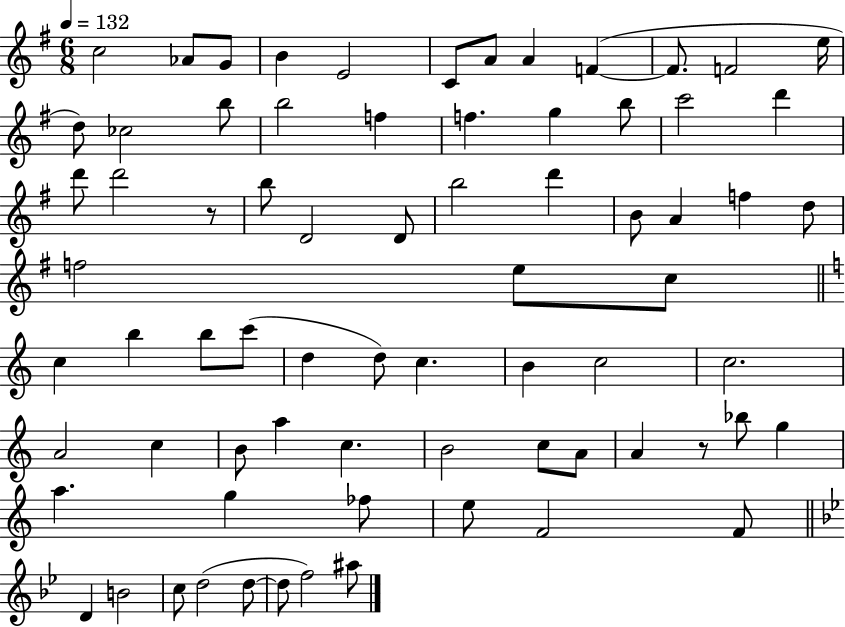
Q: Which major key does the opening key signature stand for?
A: G major